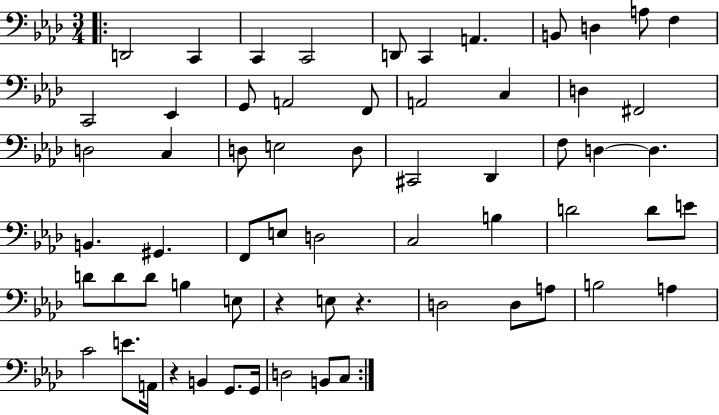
D2/h C2/q C2/q C2/h D2/e C2/q A2/q. B2/e D3/q A3/e F3/q C2/h Eb2/q G2/e A2/h F2/e A2/h C3/q D3/q F#2/h D3/h C3/q D3/e E3/h D3/e C#2/h Db2/q F3/e D3/q D3/q. B2/q. G#2/q. F2/e E3/e D3/h C3/h B3/q D4/h D4/e E4/e D4/e D4/e D4/e B3/q E3/e R/q E3/e R/q. D3/h D3/e A3/e B3/h A3/q C4/h E4/e. A2/s R/q B2/q G2/e. G2/s D3/h B2/e C3/e